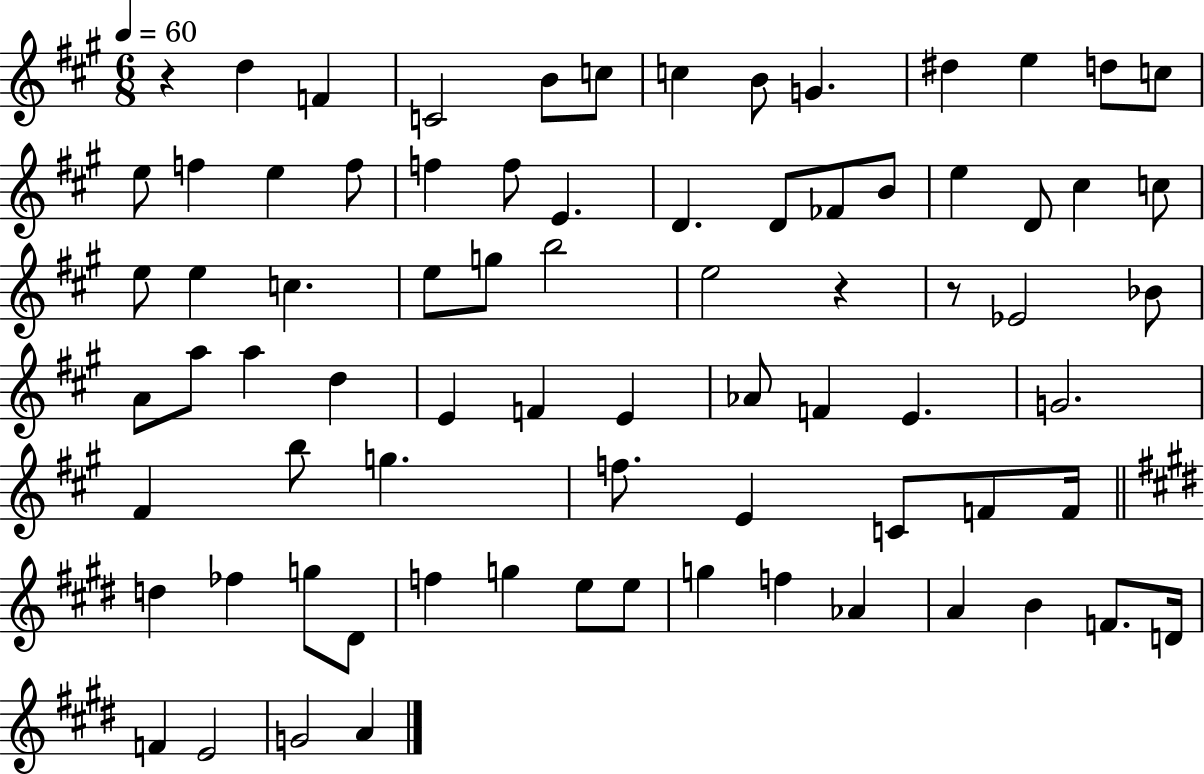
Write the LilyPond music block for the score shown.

{
  \clef treble
  \numericTimeSignature
  \time 6/8
  \key a \major
  \tempo 4 = 60
  r4 d''4 f'4 | c'2 b'8 c''8 | c''4 b'8 g'4. | dis''4 e''4 d''8 c''8 | \break e''8 f''4 e''4 f''8 | f''4 f''8 e'4. | d'4. d'8 fes'8 b'8 | e''4 d'8 cis''4 c''8 | \break e''8 e''4 c''4. | e''8 g''8 b''2 | e''2 r4 | r8 ees'2 bes'8 | \break a'8 a''8 a''4 d''4 | e'4 f'4 e'4 | aes'8 f'4 e'4. | g'2. | \break fis'4 b''8 g''4. | f''8. e'4 c'8 f'8 f'16 | \bar "||" \break \key e \major d''4 fes''4 g''8 dis'8 | f''4 g''4 e''8 e''8 | g''4 f''4 aes'4 | a'4 b'4 f'8. d'16 | \break f'4 e'2 | g'2 a'4 | \bar "|."
}